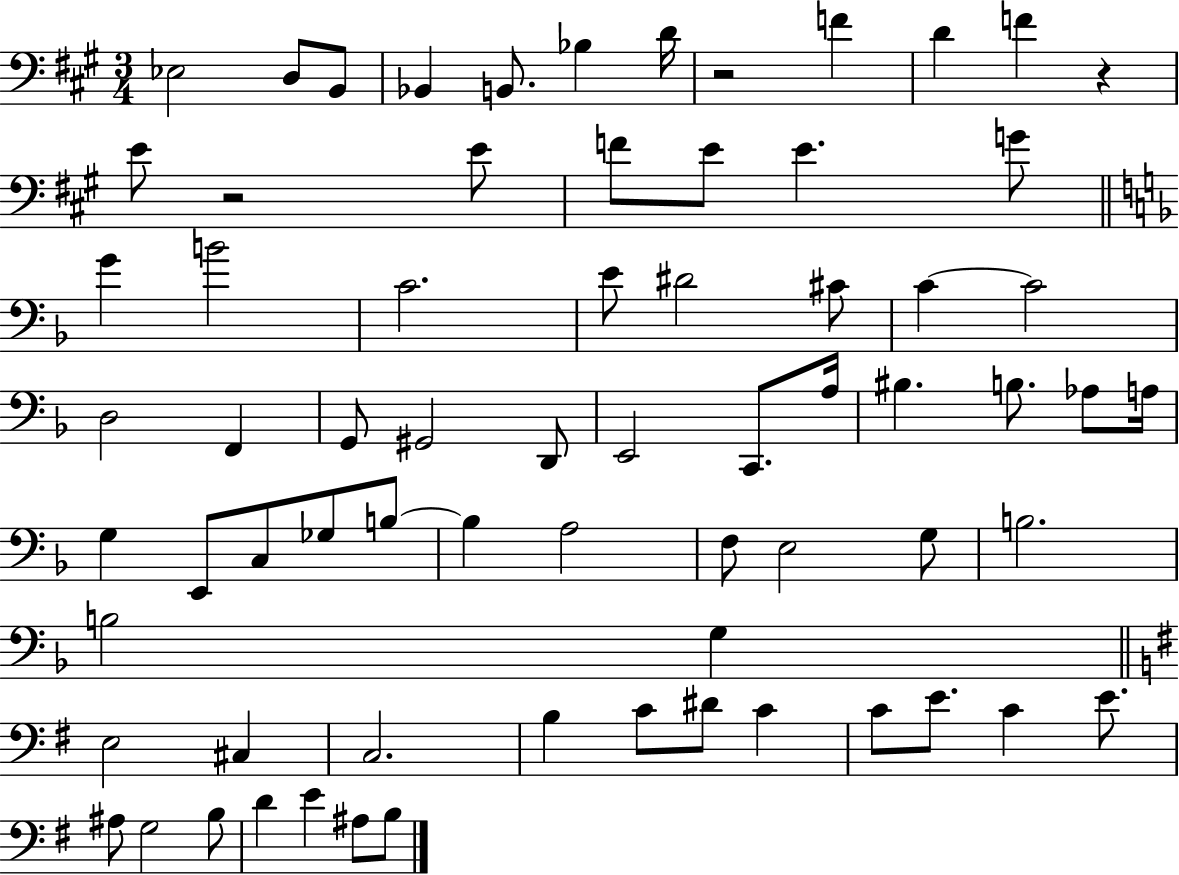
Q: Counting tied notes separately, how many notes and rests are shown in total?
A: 70